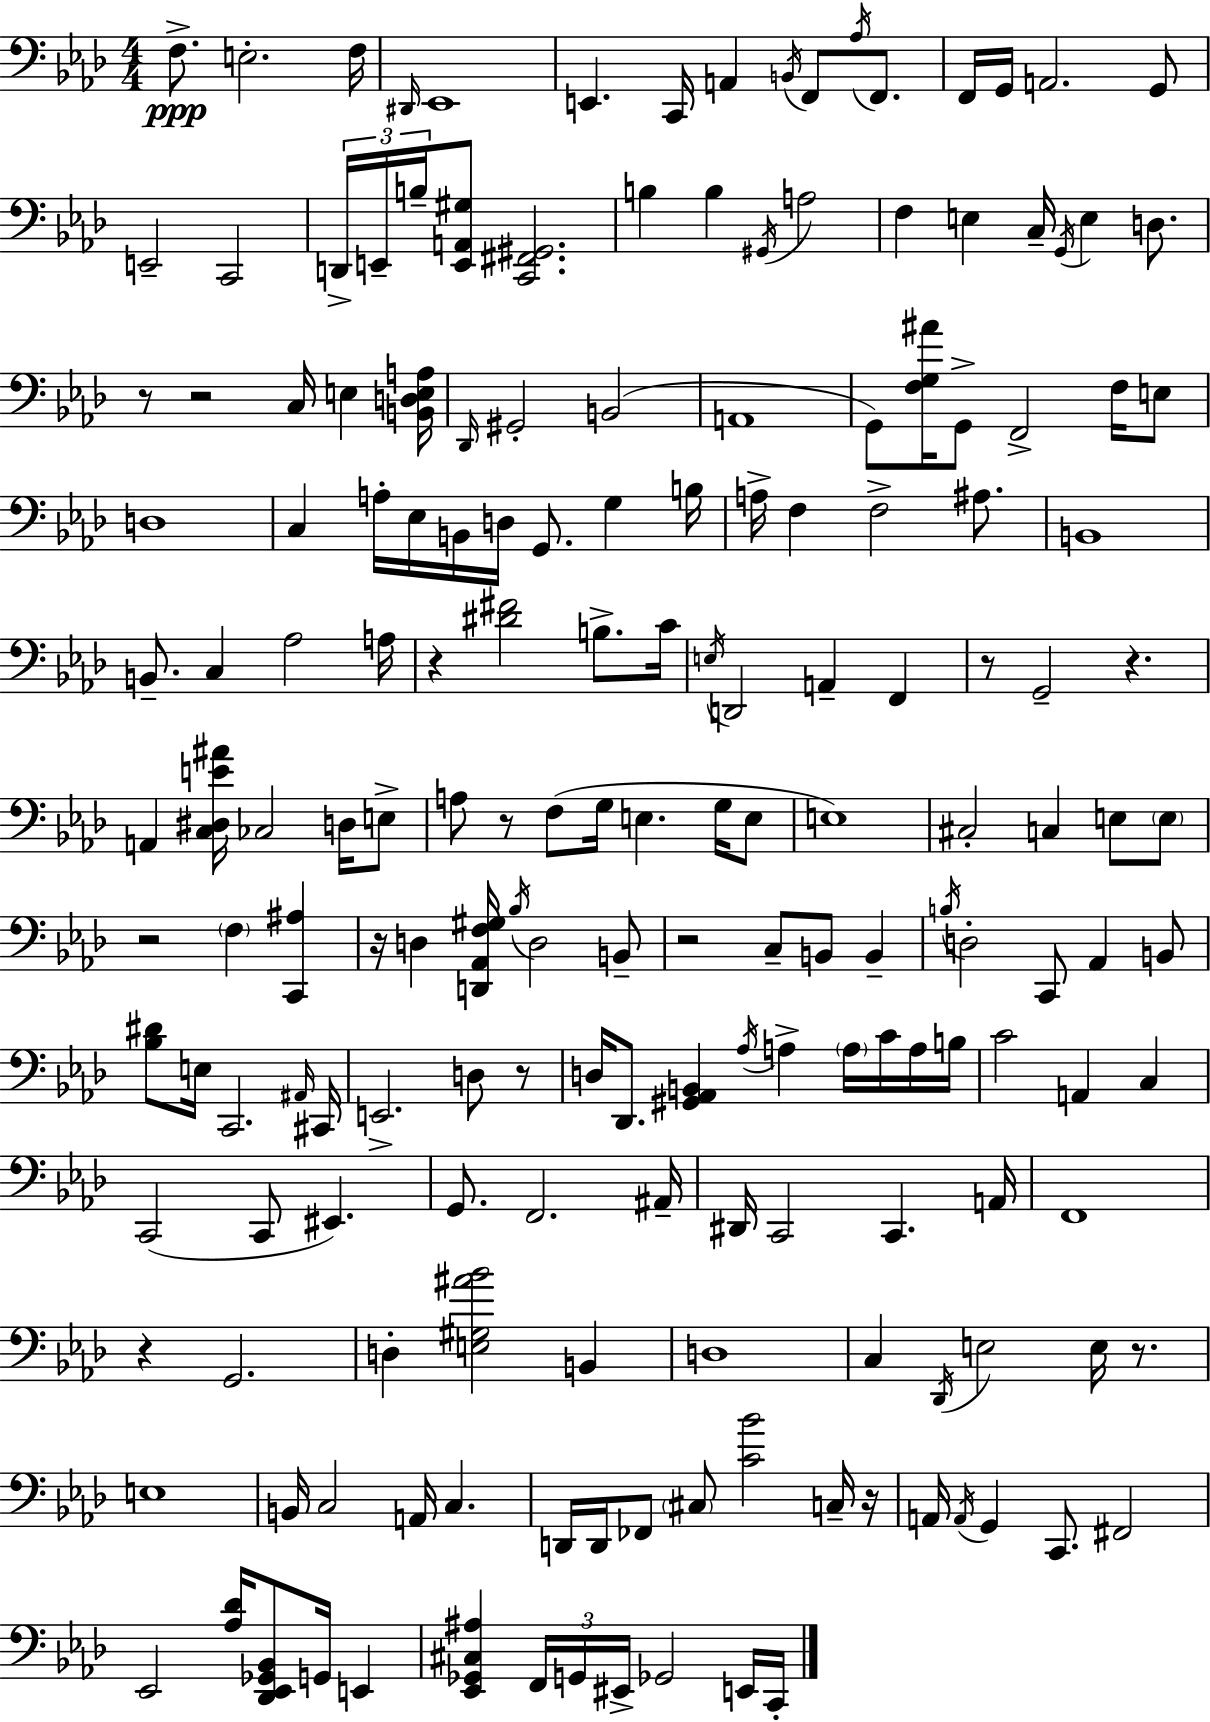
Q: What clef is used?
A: bass